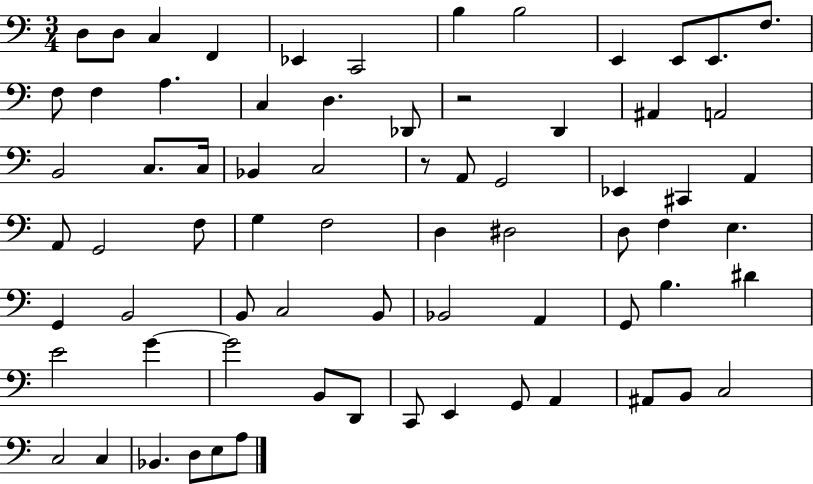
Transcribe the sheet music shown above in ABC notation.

X:1
T:
M:3/4
L:1/8
K:C clef=bass
D, D, C,2 F,,2 | _E,,2 C,,4 | B,2 B,4 | E,,2 E,, E,,3/2 F,3/2 |
F, F,2 A,3 | C,2 D,3 _D,, | z4 D,,2 | ^A,,2 =A,,4 |
B,,4 C,3/2 C,/2 | _B,,2 C,4 | z A,, G,,4 | _E,,2 ^C,,2 A,,2 |
A,, G,,4 F, | G,2 F,4 | D,2 ^D,4 | D, F,2 E,3 |
G,,2 B,,4 | B,, C,4 B,, | _B,,4 A,,2 | G,, B,3 ^D2 |
E4 G2- | G4 B,, D,, | C,, E,,2 G,, A,,2 | ^A,, B,, C,4 |
C,4 C,2 | _B,,3 D, E, A, |]